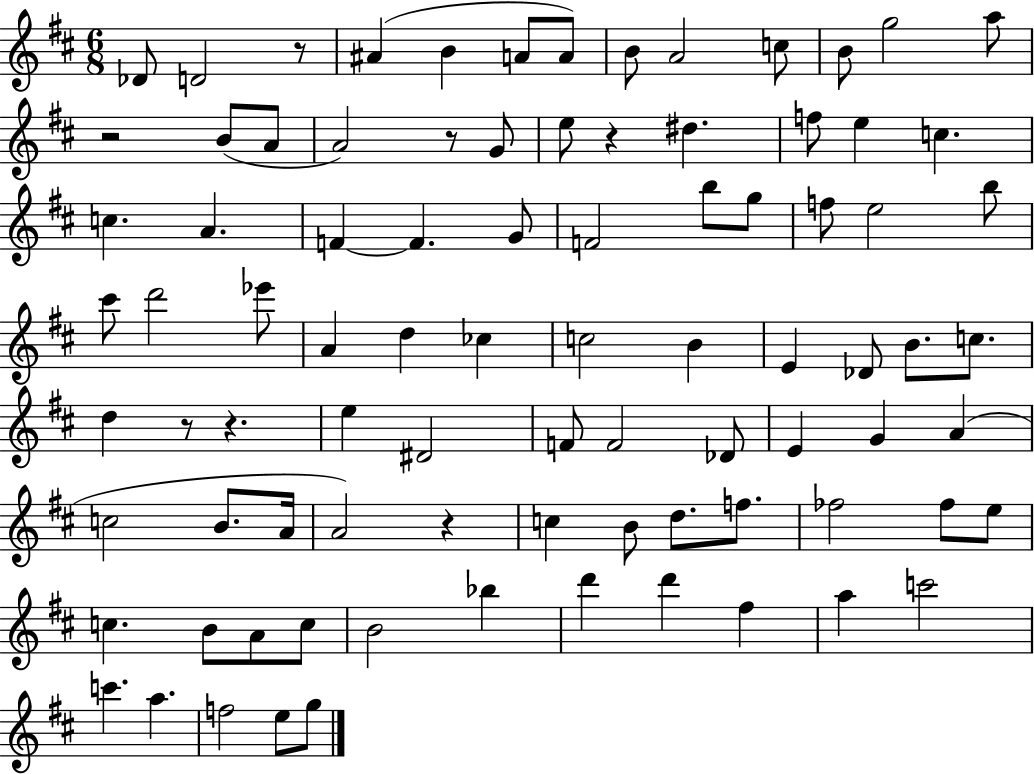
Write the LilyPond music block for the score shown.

{
  \clef treble
  \numericTimeSignature
  \time 6/8
  \key d \major
  des'8 d'2 r8 | ais'4( b'4 a'8 a'8) | b'8 a'2 c''8 | b'8 g''2 a''8 | \break r2 b'8( a'8 | a'2) r8 g'8 | e''8 r4 dis''4. | f''8 e''4 c''4. | \break c''4. a'4. | f'4~ f'4. g'8 | f'2 b''8 g''8 | f''8 e''2 b''8 | \break cis'''8 d'''2 ees'''8 | a'4 d''4 ces''4 | c''2 b'4 | e'4 des'8 b'8. c''8. | \break d''4 r8 r4. | e''4 dis'2 | f'8 f'2 des'8 | e'4 g'4 a'4( | \break c''2 b'8. a'16 | a'2) r4 | c''4 b'8 d''8. f''8. | fes''2 fes''8 e''8 | \break c''4. b'8 a'8 c''8 | b'2 bes''4 | d'''4 d'''4 fis''4 | a''4 c'''2 | \break c'''4. a''4. | f''2 e''8 g''8 | \bar "|."
}